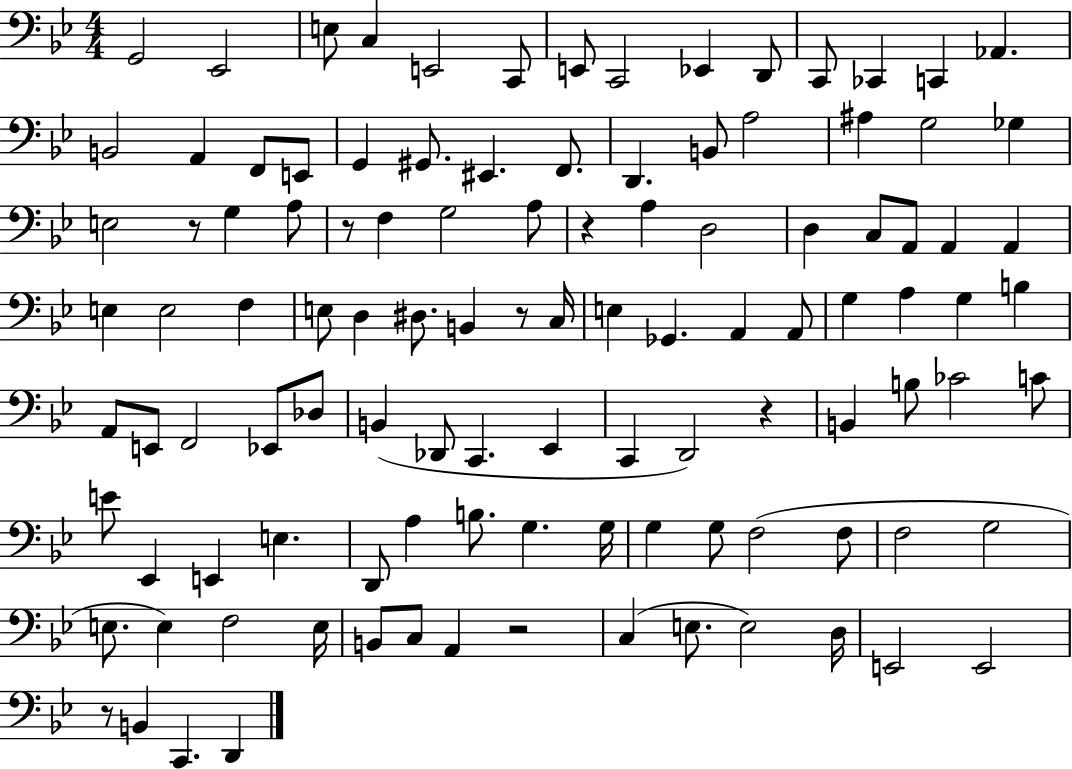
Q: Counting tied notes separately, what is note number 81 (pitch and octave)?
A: G3